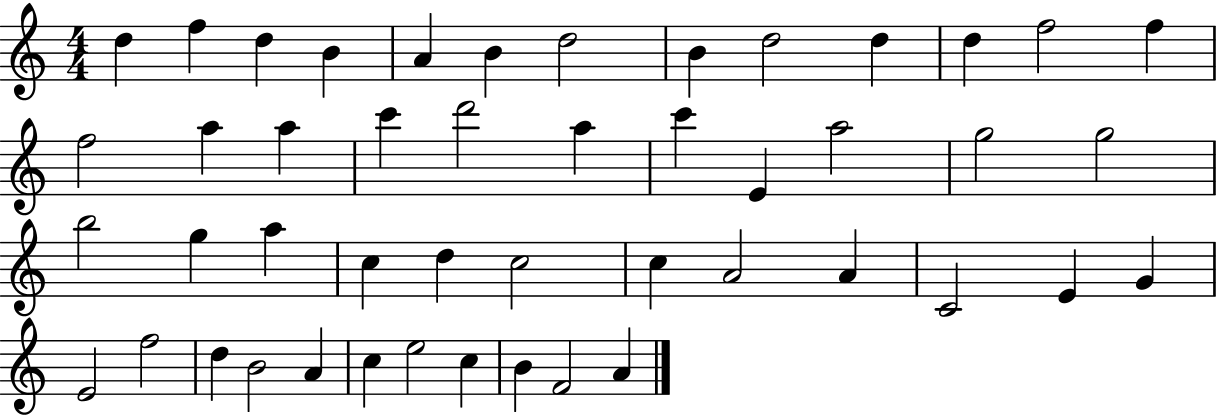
D5/q F5/q D5/q B4/q A4/q B4/q D5/h B4/q D5/h D5/q D5/q F5/h F5/q F5/h A5/q A5/q C6/q D6/h A5/q C6/q E4/q A5/h G5/h G5/h B5/h G5/q A5/q C5/q D5/q C5/h C5/q A4/h A4/q C4/h E4/q G4/q E4/h F5/h D5/q B4/h A4/q C5/q E5/h C5/q B4/q F4/h A4/q